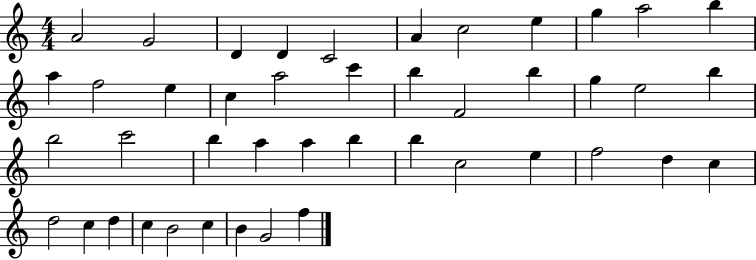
A4/h G4/h D4/q D4/q C4/h A4/q C5/h E5/q G5/q A5/h B5/q A5/q F5/h E5/q C5/q A5/h C6/q B5/q F4/h B5/q G5/q E5/h B5/q B5/h C6/h B5/q A5/q A5/q B5/q B5/q C5/h E5/q F5/h D5/q C5/q D5/h C5/q D5/q C5/q B4/h C5/q B4/q G4/h F5/q